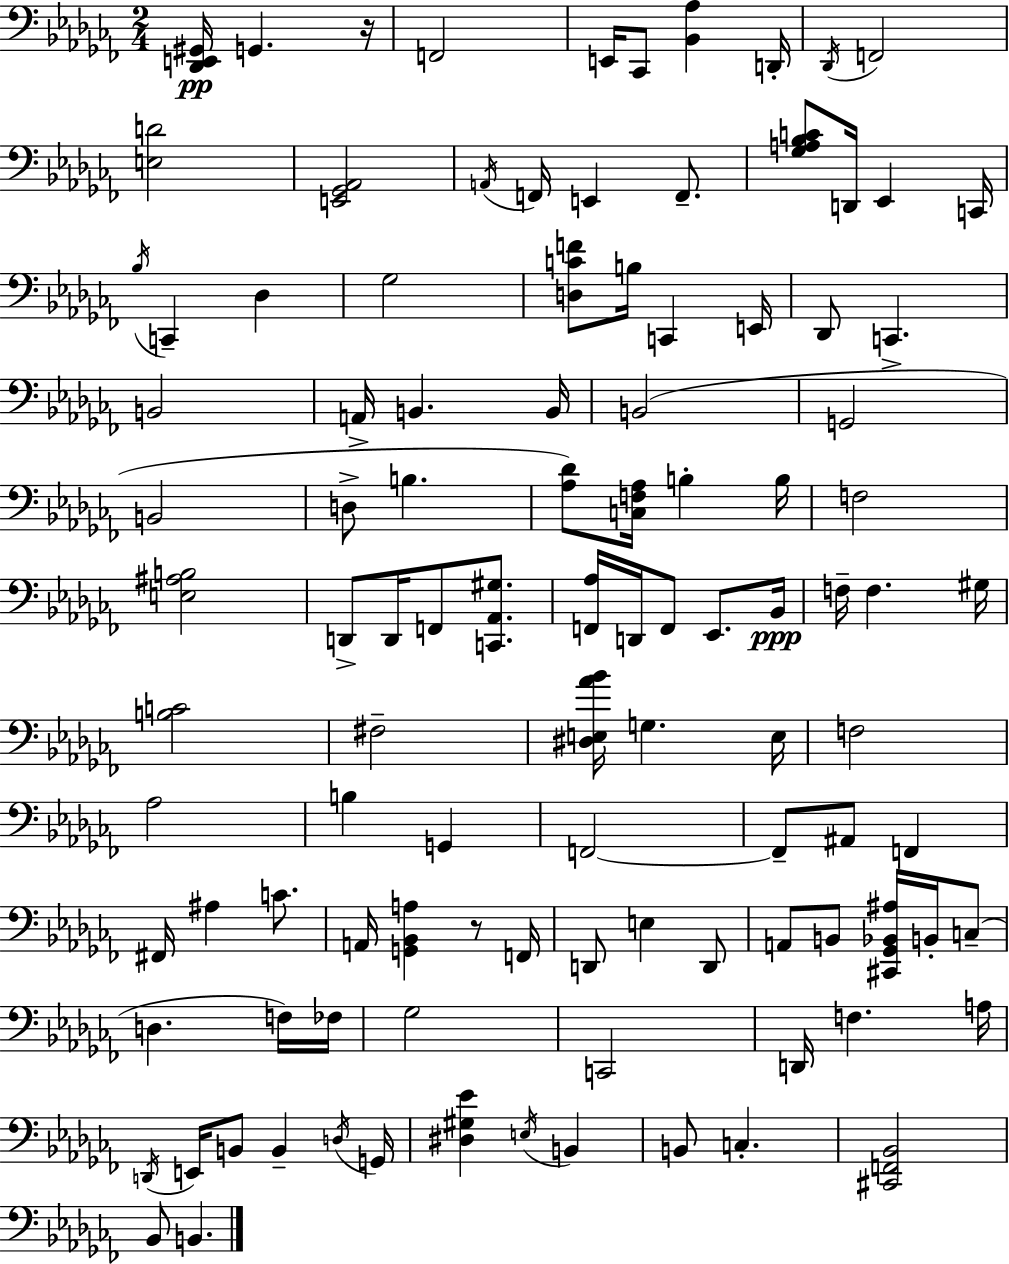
{
  \clef bass
  \numericTimeSignature
  \time 2/4
  \key aes \minor
  <des, e, gis,>16\pp g,4. r16 | f,2 | e,16 ces,8 <bes, aes>4 d,16-. | \acciaccatura { des,16 } f,2 | \break <e d'>2 | <e, ges, aes,>2 | \acciaccatura { a,16 } f,16 e,4 f,8.-- | <ges a bes c'>8 d,16 ees,4 c,16 | \break \acciaccatura { bes16 } c,4-- des4 | ges2 | <d c' f'>8 b16 c,4 e,16 | des,8 c,4.-> | \break b,2 | a,16-> b,4. b,16 | b,2( | g,2 | \break b,2 | d8-> b4. | <aes des'>8) <c f aes>16 b4-. b16 | f2 | \break <e ais b>2 | d,8-> d,16 f,8 <c, aes, gis>8. | <f, aes>16 d,16 f,8 ees,8. bes,16\ppp | f16-- f4. gis16 | \break <b c'>2 | fis2-- | <dis e aes' bes'>16 g4. e16 | f2 | \break aes2 | b4 g,4 | f,2~ | f,8-- ais,8 f,4 | \break fis,16 ais4 c'8. | a,16 <g, bes, a>4 r8 f,16 | d,8 e4 d,8 | a,8 b,8 <cis, ges, bes, ais>16 b,16-. c8--( | \break d4. f16) fes16 | ges2 | c,2 | d,16 f4. a16 | \break \acciaccatura { d,16 } e,16 b,8 b,4-- \acciaccatura { d16 } g,16 | <dis gis ees'>4 \acciaccatura { e16 } b,4 | b,8 c4.-. | <cis, f, bes,>2 | \break bes,8 b,4. | \bar "|."
}